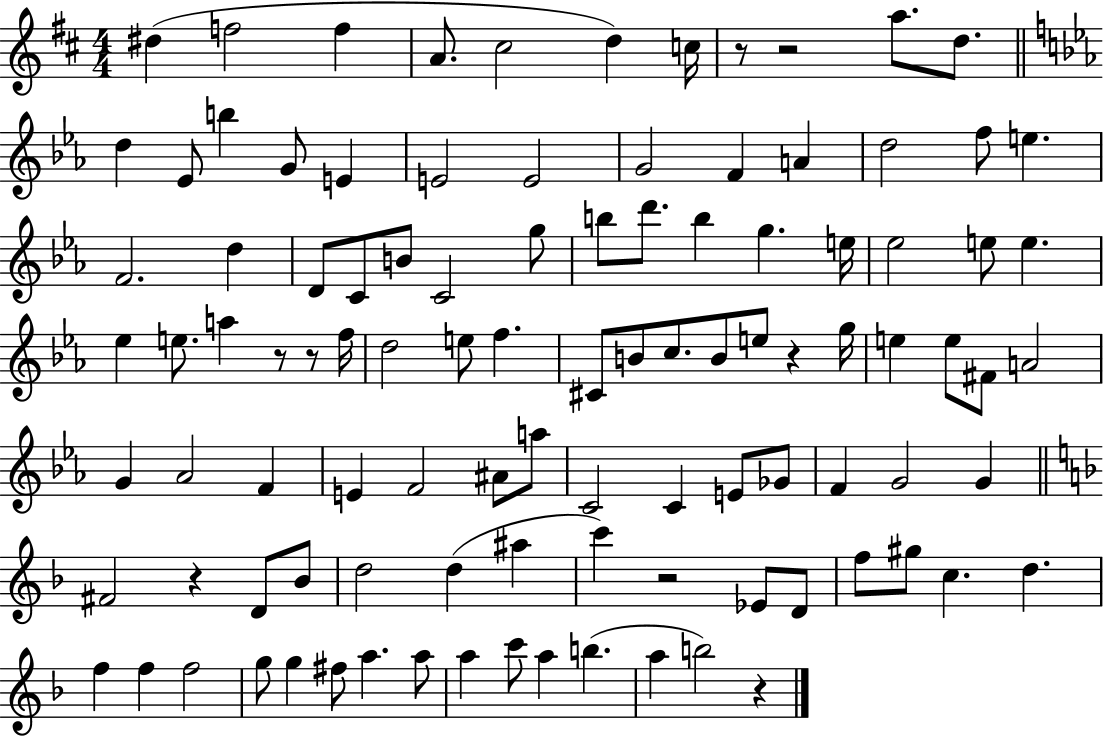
{
  \clef treble
  \numericTimeSignature
  \time 4/4
  \key d \major
  dis''4( f''2 f''4 | a'8. cis''2 d''4) c''16 | r8 r2 a''8. d''8. | \bar "||" \break \key ees \major d''4 ees'8 b''4 g'8 e'4 | e'2 e'2 | g'2 f'4 a'4 | d''2 f''8 e''4. | \break f'2. d''4 | d'8 c'8 b'8 c'2 g''8 | b''8 d'''8. b''4 g''4. e''16 | ees''2 e''8 e''4. | \break ees''4 e''8. a''4 r8 r8 f''16 | d''2 e''8 f''4. | cis'8 b'8 c''8. b'8 e''8 r4 g''16 | e''4 e''8 fis'8 a'2 | \break g'4 aes'2 f'4 | e'4 f'2 ais'8 a''8 | c'2 c'4 e'8 ges'8 | f'4 g'2 g'4 | \break \bar "||" \break \key d \minor fis'2 r4 d'8 bes'8 | d''2 d''4( ais''4 | c'''4) r2 ees'8 d'8 | f''8 gis''8 c''4. d''4. | \break f''4 f''4 f''2 | g''8 g''4 fis''8 a''4. a''8 | a''4 c'''8 a''4 b''4.( | a''4 b''2) r4 | \break \bar "|."
}